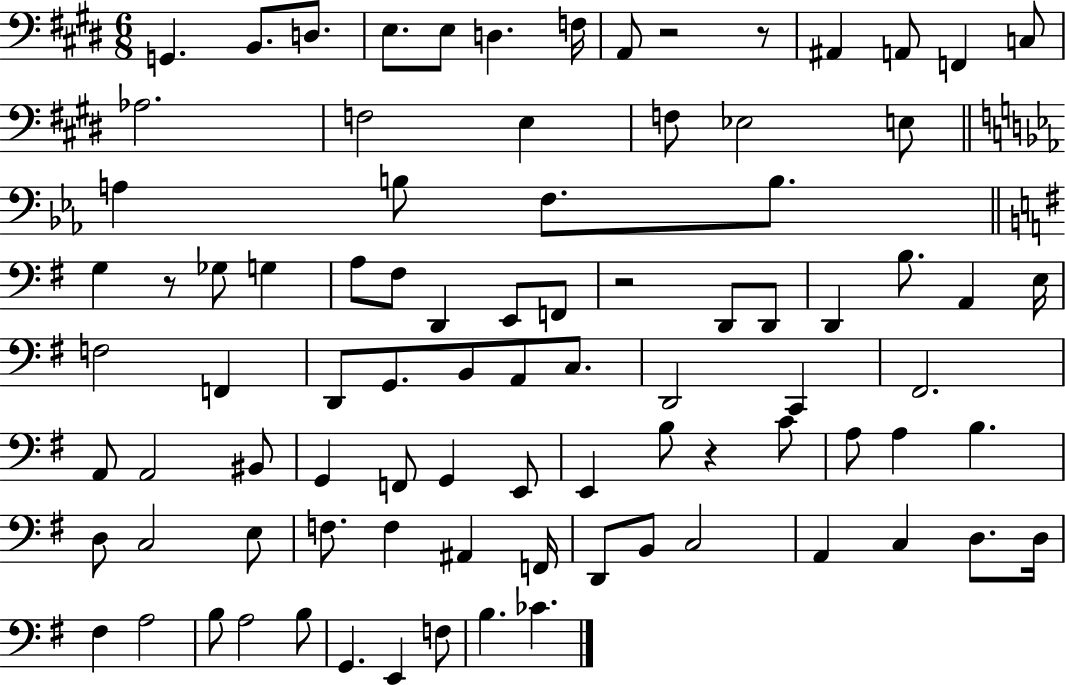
G2/q. B2/e. D3/e. E3/e. E3/e D3/q. F3/s A2/e R/h R/e A#2/q A2/e F2/q C3/e Ab3/h. F3/h E3/q F3/e Eb3/h E3/e A3/q B3/e F3/e. B3/e. G3/q R/e Gb3/e G3/q A3/e F#3/e D2/q E2/e F2/e R/h D2/e D2/e D2/q B3/e. A2/q E3/s F3/h F2/q D2/e G2/e. B2/e A2/e C3/e. D2/h C2/q F#2/h. A2/e A2/h B#2/e G2/q F2/e G2/q E2/e E2/q B3/e R/q C4/e A3/e A3/q B3/q. D3/e C3/h E3/e F3/e. F3/q A#2/q F2/s D2/e B2/e C3/h A2/q C3/q D3/e. D3/s F#3/q A3/h B3/e A3/h B3/e G2/q. E2/q F3/e B3/q. Cb4/q.